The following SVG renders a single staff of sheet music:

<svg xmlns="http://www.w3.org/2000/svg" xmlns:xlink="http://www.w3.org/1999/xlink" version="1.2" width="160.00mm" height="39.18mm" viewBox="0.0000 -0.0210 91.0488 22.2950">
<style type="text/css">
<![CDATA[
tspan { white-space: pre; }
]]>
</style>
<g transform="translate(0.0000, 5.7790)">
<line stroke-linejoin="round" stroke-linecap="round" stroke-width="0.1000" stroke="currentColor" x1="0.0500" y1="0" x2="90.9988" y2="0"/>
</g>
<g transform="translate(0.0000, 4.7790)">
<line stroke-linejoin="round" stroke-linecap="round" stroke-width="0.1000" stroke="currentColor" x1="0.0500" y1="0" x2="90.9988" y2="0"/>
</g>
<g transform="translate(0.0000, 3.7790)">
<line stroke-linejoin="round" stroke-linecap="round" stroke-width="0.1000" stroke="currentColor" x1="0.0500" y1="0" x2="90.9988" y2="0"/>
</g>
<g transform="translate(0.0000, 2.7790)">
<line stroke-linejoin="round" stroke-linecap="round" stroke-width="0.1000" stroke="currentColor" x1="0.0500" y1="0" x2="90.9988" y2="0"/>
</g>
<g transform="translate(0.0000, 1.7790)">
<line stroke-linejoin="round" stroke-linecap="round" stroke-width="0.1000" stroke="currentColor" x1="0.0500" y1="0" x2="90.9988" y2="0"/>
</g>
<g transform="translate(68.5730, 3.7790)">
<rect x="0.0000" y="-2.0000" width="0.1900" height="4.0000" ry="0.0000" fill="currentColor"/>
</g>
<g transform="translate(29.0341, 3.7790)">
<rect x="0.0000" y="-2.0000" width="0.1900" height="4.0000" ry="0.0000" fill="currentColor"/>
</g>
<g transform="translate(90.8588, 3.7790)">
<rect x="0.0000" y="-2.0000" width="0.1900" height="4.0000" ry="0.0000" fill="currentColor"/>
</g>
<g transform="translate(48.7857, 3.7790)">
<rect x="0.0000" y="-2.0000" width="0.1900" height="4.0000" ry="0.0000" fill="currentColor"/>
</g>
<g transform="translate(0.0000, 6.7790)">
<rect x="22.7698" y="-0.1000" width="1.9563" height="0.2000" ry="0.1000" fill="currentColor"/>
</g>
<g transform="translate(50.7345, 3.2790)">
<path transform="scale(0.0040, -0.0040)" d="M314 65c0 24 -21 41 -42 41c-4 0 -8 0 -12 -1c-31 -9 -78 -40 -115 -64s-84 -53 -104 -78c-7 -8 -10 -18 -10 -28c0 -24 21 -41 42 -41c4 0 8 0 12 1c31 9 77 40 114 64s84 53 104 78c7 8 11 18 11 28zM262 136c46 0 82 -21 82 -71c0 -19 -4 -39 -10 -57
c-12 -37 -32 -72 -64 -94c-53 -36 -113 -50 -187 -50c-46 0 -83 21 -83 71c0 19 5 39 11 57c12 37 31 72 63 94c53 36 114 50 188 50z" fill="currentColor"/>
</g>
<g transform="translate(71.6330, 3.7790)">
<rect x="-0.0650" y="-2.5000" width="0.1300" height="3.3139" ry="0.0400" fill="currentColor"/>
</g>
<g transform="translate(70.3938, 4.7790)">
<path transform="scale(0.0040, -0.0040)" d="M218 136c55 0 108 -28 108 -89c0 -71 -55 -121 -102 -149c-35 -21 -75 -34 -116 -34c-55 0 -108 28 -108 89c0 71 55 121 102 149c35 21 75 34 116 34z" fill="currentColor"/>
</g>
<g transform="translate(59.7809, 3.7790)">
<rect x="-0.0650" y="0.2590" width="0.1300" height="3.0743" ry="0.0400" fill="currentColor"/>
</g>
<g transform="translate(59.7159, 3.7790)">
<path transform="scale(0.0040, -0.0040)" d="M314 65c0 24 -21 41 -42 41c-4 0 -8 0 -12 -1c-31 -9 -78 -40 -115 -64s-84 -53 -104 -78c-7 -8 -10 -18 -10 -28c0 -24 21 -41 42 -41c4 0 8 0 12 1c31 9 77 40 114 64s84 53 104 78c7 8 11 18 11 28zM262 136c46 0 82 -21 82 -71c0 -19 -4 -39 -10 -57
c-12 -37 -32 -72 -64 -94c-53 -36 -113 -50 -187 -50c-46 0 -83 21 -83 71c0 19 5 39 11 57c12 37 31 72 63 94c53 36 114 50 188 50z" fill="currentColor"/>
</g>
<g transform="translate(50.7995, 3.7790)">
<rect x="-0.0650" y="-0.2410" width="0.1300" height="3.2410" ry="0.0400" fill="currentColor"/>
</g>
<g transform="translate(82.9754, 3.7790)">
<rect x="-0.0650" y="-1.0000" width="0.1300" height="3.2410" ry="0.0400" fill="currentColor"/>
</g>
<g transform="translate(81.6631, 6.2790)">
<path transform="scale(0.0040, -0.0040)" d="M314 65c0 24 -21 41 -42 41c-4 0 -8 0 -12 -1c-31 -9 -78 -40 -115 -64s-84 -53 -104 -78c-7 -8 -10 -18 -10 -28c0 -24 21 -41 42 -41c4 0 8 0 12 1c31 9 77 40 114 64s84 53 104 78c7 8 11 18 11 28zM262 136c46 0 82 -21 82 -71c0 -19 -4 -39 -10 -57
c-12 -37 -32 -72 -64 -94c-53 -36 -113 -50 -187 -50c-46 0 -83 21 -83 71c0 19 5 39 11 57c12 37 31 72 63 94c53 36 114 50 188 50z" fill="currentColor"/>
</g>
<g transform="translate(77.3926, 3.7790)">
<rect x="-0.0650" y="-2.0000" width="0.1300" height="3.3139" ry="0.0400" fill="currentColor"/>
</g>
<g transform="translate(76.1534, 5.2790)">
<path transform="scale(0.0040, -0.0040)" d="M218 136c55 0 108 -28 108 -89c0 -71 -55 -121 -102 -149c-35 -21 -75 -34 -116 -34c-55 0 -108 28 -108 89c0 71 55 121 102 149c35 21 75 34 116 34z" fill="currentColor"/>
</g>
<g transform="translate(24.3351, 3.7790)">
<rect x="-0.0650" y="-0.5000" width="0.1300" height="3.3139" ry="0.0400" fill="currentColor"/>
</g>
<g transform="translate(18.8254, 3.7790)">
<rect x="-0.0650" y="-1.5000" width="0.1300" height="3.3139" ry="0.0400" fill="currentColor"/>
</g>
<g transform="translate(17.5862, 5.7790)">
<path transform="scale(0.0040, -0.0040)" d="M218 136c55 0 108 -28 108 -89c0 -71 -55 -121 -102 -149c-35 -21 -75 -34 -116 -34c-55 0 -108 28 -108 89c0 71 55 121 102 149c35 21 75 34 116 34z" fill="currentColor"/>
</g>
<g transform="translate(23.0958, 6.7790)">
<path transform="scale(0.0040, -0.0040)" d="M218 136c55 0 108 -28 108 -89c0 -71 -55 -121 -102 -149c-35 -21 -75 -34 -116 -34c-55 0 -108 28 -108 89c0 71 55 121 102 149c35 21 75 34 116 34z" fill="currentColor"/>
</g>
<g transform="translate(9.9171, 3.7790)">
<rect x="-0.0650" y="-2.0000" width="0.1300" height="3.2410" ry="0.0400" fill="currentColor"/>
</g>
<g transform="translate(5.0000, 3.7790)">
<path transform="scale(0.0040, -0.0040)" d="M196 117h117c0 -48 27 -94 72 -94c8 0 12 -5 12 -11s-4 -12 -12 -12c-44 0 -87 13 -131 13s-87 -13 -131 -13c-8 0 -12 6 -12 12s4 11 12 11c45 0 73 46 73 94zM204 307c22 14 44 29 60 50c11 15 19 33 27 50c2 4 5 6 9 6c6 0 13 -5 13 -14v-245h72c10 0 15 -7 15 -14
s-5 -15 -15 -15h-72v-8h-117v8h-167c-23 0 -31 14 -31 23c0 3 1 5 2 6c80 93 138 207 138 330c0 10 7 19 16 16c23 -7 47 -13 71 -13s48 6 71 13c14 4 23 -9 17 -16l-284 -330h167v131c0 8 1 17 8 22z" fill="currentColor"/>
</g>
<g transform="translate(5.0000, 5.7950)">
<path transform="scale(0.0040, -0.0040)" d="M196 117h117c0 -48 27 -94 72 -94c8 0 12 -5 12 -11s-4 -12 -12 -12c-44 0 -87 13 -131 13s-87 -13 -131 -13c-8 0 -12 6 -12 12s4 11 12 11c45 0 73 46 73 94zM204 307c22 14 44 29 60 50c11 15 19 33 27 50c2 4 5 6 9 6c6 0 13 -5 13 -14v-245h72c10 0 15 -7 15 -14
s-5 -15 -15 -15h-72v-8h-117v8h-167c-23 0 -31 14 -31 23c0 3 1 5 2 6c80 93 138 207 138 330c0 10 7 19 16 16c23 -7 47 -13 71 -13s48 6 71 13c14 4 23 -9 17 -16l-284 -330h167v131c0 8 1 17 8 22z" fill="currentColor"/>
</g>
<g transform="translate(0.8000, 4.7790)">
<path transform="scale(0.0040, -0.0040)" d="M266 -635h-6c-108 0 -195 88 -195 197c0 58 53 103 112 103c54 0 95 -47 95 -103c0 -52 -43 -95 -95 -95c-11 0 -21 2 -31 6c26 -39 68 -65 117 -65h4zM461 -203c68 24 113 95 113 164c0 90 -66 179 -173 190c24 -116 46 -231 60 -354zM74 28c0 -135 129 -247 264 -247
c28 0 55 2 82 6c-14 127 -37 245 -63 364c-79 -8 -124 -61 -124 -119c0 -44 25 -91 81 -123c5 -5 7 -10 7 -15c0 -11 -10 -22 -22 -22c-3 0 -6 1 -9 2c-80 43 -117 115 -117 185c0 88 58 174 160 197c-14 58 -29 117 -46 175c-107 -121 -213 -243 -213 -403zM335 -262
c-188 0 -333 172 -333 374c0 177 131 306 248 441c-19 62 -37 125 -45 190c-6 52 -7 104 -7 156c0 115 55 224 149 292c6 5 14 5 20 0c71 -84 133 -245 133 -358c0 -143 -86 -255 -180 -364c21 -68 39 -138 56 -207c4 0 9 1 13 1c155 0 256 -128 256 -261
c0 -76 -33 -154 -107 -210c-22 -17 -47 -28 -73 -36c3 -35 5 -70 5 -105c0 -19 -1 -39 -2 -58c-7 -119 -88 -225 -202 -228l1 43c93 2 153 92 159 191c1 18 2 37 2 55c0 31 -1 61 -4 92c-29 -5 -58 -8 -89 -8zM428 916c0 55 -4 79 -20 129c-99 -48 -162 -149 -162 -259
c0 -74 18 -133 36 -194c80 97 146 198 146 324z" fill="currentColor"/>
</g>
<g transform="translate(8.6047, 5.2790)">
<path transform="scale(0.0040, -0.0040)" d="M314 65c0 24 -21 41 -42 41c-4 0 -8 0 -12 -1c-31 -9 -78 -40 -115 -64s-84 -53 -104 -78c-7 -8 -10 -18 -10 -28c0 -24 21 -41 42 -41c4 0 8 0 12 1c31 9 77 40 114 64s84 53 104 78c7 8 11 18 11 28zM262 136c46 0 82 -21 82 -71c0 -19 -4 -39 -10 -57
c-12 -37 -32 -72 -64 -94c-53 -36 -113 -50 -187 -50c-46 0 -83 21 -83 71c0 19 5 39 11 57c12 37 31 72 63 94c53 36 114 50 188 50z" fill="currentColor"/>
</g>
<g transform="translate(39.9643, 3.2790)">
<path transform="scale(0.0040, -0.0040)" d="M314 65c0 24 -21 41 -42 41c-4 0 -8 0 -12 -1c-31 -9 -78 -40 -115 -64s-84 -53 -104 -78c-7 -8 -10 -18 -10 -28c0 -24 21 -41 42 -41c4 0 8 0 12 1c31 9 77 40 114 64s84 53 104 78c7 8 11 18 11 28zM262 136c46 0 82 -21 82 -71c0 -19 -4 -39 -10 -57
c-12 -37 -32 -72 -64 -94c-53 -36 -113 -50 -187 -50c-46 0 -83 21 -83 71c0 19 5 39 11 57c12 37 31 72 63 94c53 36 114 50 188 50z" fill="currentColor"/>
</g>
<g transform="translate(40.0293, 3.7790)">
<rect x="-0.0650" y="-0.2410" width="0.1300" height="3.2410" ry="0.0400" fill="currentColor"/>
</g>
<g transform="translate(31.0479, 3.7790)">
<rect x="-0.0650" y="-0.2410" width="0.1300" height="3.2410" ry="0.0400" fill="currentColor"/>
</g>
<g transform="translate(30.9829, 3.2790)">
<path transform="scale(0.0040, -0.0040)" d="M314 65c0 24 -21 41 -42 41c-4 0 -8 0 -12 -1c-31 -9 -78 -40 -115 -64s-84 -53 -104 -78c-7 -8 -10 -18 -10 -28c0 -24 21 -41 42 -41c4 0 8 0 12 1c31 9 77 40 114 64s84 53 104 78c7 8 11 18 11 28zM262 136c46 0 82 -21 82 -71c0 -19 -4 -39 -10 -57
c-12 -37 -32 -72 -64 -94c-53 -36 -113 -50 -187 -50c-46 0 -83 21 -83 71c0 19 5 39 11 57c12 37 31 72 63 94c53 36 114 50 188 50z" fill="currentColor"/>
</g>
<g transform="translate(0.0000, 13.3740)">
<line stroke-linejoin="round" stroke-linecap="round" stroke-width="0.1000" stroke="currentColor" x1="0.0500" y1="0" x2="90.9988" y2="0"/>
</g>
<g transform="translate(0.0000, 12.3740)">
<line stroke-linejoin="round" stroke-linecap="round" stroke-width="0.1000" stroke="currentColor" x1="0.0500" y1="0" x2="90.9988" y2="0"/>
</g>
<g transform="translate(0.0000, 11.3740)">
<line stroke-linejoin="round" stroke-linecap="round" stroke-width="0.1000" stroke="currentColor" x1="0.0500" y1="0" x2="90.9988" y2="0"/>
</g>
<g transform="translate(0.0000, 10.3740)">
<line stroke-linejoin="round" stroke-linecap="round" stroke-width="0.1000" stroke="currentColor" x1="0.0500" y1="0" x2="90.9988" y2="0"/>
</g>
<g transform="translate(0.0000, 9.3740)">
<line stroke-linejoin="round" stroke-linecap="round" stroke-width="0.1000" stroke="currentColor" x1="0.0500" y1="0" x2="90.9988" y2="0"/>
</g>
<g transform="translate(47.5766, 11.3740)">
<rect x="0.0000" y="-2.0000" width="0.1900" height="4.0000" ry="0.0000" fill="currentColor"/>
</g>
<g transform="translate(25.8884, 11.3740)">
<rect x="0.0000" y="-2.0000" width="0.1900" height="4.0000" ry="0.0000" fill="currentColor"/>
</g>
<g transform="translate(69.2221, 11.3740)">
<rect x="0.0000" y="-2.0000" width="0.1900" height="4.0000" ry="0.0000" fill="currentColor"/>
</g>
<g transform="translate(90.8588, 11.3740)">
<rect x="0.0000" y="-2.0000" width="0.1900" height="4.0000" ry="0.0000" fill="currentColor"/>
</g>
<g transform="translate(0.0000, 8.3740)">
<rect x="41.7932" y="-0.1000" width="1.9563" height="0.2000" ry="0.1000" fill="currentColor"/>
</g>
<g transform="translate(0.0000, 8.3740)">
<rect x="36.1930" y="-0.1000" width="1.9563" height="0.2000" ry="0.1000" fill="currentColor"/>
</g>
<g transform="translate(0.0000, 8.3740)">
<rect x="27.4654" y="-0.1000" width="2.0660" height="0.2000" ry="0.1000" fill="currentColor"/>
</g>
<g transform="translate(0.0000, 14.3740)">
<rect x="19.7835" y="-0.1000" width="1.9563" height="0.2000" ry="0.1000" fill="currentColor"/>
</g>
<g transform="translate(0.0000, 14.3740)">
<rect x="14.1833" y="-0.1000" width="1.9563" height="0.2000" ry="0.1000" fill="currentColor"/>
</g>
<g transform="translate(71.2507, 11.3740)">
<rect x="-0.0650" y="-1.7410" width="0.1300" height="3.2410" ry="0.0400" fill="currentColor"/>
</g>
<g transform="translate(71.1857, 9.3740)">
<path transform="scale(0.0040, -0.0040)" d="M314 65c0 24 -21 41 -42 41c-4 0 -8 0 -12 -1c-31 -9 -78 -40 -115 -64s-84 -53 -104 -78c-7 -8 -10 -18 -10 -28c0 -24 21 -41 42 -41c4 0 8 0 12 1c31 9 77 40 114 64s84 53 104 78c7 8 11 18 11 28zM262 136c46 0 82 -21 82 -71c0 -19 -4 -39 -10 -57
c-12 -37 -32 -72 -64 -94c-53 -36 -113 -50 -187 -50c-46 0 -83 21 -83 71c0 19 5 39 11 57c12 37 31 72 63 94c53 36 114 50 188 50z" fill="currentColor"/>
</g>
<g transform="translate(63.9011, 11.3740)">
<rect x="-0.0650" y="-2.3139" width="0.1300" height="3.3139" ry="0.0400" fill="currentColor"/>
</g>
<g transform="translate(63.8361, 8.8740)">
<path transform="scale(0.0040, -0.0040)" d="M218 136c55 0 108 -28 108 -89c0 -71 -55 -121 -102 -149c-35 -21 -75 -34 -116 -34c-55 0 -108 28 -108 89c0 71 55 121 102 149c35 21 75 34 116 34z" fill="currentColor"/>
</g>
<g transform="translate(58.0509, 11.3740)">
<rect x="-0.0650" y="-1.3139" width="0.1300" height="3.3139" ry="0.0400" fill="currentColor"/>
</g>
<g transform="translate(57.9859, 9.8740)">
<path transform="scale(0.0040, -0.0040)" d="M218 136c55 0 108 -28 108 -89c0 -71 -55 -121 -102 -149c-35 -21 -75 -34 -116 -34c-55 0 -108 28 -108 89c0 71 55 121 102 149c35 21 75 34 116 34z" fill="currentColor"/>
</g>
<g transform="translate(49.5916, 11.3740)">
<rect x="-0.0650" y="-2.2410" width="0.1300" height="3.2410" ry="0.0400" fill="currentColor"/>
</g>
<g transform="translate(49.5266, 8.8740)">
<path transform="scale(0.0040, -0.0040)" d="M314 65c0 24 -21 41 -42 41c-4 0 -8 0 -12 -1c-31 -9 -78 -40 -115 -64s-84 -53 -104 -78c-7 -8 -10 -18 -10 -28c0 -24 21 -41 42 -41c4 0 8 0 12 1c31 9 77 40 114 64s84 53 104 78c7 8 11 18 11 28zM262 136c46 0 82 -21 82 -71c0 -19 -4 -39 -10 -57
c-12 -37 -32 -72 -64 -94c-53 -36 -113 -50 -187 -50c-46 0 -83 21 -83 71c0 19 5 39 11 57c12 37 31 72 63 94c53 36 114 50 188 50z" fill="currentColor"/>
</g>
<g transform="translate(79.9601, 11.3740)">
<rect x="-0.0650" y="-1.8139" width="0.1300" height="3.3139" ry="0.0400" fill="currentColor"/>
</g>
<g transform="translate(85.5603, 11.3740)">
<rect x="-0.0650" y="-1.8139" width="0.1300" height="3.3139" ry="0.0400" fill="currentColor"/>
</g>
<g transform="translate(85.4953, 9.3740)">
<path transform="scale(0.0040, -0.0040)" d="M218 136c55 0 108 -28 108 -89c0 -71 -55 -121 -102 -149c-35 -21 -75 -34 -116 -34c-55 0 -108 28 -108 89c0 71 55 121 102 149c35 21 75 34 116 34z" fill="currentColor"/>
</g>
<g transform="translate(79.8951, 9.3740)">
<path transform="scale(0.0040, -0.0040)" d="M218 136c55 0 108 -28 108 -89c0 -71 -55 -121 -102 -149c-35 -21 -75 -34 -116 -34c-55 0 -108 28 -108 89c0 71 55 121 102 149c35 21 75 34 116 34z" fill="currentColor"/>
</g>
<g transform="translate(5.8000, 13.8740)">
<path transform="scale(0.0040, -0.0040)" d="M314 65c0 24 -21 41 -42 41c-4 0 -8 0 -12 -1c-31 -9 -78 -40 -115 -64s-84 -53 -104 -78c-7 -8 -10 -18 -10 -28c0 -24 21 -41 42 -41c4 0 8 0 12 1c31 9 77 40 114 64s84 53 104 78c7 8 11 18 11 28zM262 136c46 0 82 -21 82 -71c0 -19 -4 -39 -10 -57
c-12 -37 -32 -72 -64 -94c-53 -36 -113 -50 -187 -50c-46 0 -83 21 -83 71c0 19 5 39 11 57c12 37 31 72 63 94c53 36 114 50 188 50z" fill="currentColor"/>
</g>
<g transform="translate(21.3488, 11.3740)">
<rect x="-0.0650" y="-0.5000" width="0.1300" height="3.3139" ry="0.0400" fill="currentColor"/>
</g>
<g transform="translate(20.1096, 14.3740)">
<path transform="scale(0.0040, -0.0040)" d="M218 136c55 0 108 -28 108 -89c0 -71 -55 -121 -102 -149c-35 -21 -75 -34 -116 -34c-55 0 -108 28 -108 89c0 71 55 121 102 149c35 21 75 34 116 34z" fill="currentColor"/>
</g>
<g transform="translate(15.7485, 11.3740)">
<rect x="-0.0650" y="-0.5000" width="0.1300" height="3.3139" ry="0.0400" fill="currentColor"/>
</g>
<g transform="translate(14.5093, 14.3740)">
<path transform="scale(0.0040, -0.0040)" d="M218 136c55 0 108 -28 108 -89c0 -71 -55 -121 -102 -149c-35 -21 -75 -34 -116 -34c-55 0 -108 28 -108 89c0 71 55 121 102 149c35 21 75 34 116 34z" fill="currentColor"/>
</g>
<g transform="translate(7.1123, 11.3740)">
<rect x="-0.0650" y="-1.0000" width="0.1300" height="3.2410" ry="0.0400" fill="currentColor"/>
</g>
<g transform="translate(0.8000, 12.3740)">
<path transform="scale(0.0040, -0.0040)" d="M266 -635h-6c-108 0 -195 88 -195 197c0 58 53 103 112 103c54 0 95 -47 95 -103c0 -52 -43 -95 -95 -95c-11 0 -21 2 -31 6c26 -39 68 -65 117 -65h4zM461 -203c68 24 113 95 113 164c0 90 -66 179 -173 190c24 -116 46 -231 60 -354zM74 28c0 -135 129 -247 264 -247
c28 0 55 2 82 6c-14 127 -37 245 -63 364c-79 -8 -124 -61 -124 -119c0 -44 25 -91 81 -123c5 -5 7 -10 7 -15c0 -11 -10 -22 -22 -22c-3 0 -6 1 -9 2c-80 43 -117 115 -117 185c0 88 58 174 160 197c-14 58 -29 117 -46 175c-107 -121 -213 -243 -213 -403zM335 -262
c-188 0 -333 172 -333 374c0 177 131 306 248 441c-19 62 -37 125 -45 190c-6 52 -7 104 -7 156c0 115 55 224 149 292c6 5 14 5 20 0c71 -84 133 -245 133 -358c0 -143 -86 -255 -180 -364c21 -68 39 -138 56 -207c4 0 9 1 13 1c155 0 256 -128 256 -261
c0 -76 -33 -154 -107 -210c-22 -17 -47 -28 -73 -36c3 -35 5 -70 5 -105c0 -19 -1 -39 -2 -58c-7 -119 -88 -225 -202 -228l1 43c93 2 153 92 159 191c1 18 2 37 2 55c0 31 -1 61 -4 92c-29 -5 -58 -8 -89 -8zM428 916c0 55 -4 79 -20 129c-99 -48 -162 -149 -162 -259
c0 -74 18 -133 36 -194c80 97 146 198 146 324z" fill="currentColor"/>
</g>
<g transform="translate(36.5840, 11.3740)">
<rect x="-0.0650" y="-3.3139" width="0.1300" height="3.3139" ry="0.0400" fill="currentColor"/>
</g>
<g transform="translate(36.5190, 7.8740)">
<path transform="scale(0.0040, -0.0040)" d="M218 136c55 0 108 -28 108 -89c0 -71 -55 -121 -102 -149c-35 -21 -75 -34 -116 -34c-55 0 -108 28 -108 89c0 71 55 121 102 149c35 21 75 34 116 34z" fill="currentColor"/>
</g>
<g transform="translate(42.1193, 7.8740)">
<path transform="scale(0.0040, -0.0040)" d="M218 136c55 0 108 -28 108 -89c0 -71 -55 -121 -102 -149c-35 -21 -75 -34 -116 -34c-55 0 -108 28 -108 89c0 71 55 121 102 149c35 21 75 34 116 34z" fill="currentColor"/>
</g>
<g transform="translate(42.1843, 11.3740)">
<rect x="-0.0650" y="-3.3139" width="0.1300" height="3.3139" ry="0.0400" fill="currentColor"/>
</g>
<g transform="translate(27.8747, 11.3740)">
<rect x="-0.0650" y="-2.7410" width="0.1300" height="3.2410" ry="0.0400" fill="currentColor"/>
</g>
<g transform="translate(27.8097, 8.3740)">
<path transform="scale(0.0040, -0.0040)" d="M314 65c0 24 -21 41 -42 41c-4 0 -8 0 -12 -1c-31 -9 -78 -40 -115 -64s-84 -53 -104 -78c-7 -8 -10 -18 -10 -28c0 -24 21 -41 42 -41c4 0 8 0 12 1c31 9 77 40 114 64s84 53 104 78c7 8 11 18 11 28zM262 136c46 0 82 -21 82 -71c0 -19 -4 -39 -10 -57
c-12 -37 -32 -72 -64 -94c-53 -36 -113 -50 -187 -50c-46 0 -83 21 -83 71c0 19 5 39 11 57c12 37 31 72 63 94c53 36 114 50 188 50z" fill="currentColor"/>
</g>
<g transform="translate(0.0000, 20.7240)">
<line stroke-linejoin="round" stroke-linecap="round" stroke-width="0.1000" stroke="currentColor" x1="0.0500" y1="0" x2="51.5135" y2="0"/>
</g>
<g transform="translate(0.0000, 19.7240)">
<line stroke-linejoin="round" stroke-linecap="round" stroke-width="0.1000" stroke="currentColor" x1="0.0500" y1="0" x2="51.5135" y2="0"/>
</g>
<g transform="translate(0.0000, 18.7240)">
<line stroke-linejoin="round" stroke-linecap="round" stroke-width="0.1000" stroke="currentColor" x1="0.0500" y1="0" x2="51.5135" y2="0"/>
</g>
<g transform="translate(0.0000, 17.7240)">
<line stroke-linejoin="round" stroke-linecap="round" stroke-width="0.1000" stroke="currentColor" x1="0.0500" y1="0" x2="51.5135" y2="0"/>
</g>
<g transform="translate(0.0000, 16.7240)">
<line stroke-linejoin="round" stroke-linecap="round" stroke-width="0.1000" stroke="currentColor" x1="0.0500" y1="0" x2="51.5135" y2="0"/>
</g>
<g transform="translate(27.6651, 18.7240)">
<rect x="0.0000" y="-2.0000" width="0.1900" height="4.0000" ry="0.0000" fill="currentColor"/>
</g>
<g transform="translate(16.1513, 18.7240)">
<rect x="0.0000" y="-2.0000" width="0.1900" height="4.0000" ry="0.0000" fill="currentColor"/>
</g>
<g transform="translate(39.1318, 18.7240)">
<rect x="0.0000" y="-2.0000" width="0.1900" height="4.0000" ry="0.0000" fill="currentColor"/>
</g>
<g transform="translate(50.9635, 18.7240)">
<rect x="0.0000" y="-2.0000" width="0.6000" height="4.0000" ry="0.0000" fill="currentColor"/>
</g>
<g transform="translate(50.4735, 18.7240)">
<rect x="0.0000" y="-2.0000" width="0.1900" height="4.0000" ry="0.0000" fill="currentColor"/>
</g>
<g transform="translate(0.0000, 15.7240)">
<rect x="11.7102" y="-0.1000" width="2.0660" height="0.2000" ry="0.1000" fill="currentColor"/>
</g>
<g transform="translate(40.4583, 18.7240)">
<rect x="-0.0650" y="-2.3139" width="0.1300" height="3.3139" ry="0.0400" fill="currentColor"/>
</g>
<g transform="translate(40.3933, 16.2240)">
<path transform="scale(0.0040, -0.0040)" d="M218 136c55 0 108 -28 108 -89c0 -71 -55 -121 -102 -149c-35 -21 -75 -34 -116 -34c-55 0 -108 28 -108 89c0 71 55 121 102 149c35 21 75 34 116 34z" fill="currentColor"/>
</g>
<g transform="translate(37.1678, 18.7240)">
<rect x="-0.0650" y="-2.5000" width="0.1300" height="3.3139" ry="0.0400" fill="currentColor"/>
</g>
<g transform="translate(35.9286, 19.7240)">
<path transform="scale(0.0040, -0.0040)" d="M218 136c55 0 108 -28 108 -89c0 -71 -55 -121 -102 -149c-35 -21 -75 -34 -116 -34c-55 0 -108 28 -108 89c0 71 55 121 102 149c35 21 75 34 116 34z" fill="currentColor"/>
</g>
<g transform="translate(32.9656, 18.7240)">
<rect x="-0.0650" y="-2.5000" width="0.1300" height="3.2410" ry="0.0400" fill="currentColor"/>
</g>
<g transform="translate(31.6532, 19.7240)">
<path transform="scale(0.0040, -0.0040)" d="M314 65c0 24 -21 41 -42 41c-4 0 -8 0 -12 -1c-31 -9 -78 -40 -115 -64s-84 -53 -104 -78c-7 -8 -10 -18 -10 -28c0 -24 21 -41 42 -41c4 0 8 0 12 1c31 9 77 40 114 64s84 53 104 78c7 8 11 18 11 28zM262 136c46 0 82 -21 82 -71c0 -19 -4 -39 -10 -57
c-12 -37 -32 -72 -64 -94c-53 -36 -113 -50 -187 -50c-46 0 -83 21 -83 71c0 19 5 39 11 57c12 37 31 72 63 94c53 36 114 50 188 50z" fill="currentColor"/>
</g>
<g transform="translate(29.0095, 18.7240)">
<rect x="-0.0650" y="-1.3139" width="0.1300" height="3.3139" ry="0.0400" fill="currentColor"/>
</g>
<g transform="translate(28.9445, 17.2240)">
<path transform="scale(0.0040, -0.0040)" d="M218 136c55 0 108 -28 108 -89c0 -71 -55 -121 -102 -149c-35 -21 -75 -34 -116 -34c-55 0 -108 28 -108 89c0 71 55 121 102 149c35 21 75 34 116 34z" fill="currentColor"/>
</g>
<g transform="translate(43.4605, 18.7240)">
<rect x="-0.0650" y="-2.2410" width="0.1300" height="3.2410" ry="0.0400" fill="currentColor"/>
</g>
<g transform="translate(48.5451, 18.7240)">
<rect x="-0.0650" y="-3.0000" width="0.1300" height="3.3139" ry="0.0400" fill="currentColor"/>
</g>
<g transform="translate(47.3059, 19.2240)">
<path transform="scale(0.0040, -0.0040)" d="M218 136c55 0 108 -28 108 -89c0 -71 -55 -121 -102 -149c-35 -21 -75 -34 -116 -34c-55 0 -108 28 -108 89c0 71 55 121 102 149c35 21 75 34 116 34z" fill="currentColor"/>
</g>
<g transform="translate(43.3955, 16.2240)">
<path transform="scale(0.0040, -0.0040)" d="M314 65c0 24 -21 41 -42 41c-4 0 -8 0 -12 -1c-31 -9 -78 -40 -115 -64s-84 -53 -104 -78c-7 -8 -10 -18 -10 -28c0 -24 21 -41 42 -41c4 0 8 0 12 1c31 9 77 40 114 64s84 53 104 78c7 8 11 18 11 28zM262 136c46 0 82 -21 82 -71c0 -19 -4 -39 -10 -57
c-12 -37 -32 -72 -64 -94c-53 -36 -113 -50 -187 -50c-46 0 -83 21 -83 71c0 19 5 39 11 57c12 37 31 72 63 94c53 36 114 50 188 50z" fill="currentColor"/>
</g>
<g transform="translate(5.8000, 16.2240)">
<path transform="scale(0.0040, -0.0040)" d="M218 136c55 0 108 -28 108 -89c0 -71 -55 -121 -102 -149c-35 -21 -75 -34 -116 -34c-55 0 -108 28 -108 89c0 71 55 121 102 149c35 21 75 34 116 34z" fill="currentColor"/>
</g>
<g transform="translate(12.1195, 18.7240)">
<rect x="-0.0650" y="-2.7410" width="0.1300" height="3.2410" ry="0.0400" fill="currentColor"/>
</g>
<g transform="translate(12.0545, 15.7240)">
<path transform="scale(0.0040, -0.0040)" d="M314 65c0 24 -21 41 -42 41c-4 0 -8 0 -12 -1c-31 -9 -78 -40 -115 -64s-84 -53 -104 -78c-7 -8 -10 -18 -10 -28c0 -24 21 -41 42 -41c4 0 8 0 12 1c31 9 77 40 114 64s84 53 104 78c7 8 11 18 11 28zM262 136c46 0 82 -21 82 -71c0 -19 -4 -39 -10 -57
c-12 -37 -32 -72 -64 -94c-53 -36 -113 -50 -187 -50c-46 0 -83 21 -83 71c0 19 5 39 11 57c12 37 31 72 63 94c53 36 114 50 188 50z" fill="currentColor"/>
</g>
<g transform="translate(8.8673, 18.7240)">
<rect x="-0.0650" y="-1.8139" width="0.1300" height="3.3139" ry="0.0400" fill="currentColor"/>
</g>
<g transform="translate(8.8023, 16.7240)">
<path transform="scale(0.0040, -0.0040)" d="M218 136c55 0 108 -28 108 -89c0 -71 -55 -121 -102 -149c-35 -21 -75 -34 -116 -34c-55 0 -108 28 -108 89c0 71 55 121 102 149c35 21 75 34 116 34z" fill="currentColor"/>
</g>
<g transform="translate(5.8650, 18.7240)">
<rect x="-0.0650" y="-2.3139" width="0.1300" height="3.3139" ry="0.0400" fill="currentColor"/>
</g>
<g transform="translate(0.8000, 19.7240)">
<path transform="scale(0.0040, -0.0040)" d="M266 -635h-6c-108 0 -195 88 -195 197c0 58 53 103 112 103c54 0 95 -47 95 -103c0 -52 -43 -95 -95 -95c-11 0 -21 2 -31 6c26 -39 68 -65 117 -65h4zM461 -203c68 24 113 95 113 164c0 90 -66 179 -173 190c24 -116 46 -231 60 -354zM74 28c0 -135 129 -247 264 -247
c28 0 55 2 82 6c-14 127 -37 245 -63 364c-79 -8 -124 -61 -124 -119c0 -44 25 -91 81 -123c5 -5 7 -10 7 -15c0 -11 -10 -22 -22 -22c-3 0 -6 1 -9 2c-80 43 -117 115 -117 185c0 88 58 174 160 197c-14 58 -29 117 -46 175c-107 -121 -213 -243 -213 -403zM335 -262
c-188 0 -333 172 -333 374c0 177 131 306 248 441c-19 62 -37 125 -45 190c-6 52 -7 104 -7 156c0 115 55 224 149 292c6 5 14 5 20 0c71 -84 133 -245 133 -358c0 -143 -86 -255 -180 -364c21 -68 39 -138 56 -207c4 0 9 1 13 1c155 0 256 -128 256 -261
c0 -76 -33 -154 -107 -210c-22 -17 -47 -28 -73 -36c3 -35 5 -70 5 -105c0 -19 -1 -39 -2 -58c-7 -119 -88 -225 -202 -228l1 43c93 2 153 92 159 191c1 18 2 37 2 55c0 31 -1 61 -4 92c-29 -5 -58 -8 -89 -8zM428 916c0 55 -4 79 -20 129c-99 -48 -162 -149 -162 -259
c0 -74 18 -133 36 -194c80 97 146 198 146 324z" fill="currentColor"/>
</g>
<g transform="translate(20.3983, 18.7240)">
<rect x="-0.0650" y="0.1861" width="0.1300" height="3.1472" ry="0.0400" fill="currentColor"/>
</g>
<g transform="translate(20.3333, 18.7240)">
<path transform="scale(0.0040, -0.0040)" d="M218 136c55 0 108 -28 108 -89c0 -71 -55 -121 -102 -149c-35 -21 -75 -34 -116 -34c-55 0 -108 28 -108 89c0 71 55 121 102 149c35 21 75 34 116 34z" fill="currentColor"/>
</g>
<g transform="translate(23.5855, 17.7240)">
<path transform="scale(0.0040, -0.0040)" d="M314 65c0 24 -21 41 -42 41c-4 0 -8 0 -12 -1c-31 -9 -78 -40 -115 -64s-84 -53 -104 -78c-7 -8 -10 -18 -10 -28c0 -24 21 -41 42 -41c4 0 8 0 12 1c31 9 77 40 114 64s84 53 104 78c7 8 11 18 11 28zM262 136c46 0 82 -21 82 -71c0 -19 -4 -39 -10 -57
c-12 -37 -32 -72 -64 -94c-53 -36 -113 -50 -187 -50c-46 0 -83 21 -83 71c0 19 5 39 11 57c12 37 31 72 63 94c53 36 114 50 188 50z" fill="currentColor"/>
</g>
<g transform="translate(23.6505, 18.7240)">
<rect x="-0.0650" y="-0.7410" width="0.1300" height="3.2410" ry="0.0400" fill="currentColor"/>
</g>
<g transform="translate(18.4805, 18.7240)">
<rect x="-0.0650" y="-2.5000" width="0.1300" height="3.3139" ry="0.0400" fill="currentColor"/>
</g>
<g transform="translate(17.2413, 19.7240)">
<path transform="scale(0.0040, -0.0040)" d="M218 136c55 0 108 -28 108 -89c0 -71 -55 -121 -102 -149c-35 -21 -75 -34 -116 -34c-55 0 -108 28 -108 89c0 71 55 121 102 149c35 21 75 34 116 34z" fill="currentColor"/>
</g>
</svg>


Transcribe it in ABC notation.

X:1
T:
M:4/4
L:1/8
K:C
F4 E2 C2 | c4 c4 | c4 B4 | G2 F2 D4 |
D4 C2 C2 | a4 b2 b2 | g4 e2 g2 | f4 f2 f2 |
g2 f2 a4 | G2 B2 d4 | e2 G4 G2 | g2 g4 A2 |]